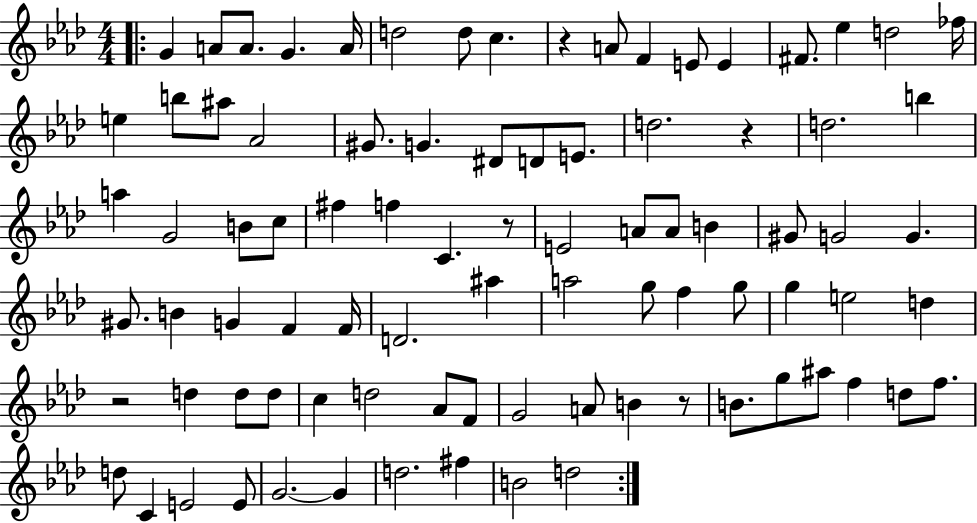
G4/q A4/e A4/e. G4/q. A4/s D5/h D5/e C5/q. R/q A4/e F4/q E4/e E4/q F#4/e. Eb5/q D5/h Fb5/s E5/q B5/e A#5/e Ab4/h G#4/e. G4/q. D#4/e D4/e E4/e. D5/h. R/q D5/h. B5/q A5/q G4/h B4/e C5/e F#5/q F5/q C4/q. R/e E4/h A4/e A4/e B4/q G#4/e G4/h G4/q. G#4/e. B4/q G4/q F4/q F4/s D4/h. A#5/q A5/h G5/e F5/q G5/e G5/q E5/h D5/q R/h D5/q D5/e D5/e C5/q D5/h Ab4/e F4/e G4/h A4/e B4/q R/e B4/e. G5/e A#5/e F5/q D5/e F5/e. D5/e C4/q E4/h E4/e G4/h. G4/q D5/h. F#5/q B4/h D5/h